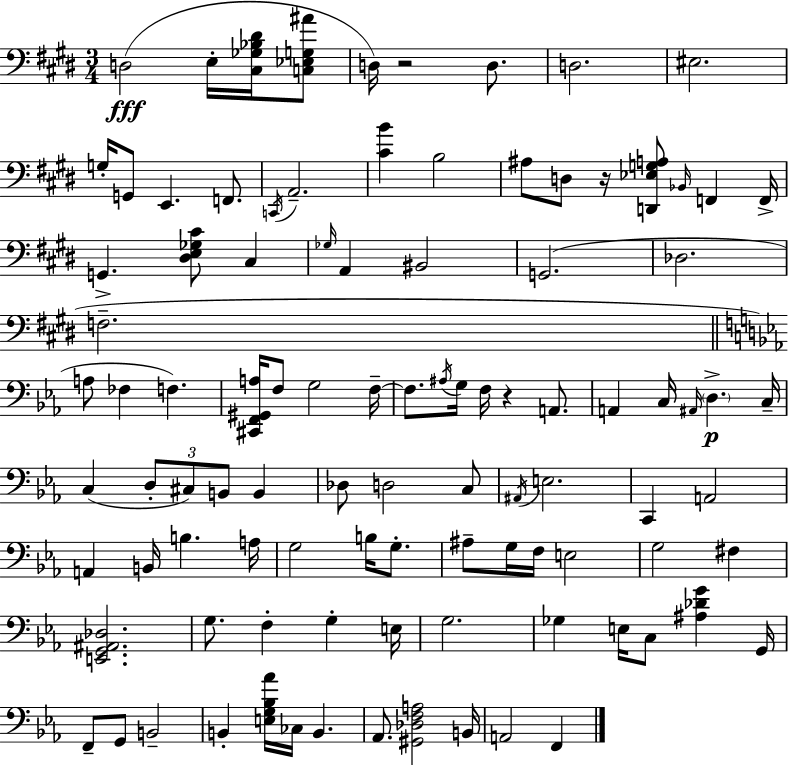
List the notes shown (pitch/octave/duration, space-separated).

D3/h E3/s [C#3,Gb3,Bb3,D#4]/s [C3,Eb3,G3,A#4]/e D3/s R/h D3/e. D3/h. E#3/h. G3/s G2/e E2/q. F2/e. {C2/s} A2/h. [C#4,B4]/q B3/h A#3/e D3/e R/s [D2,Eb3,G3,A3]/e {Bb2/s} F2/q F2/s G2/q. [D#3,E3,Gb3,C#4]/e C#3/q {Gb3/s} A2/q B#2/h G2/h. Db3/h. F3/h. A3/e Fb3/q F3/q. [C#2,F2,G#2,A3]/s F3/e G3/h F3/s F3/e. {A#3/s} G3/s F3/s R/q A2/e. A2/q C3/s {A#2/s} D3/q. C3/s C3/q 3(D3/e C#3/e B2/e) B2/q Db3/e D3/h C3/e {A#2/s} E3/h. C2/q A2/h A2/q B2/s B3/q. A3/s G3/h B3/s G3/e. A#3/e G3/s F3/s E3/h G3/h F#3/q [E2,G2,A#2,Db3]/h. G3/e. F3/q G3/q E3/s G3/h. Gb3/q E3/s C3/e [A#3,Db4,G4]/q G2/s F2/e G2/e B2/h B2/q [E3,G3,Bb3,Ab4]/s Cb3/s B2/q. Ab2/e. [G#2,Db3,F3,A3]/h B2/s A2/h F2/q